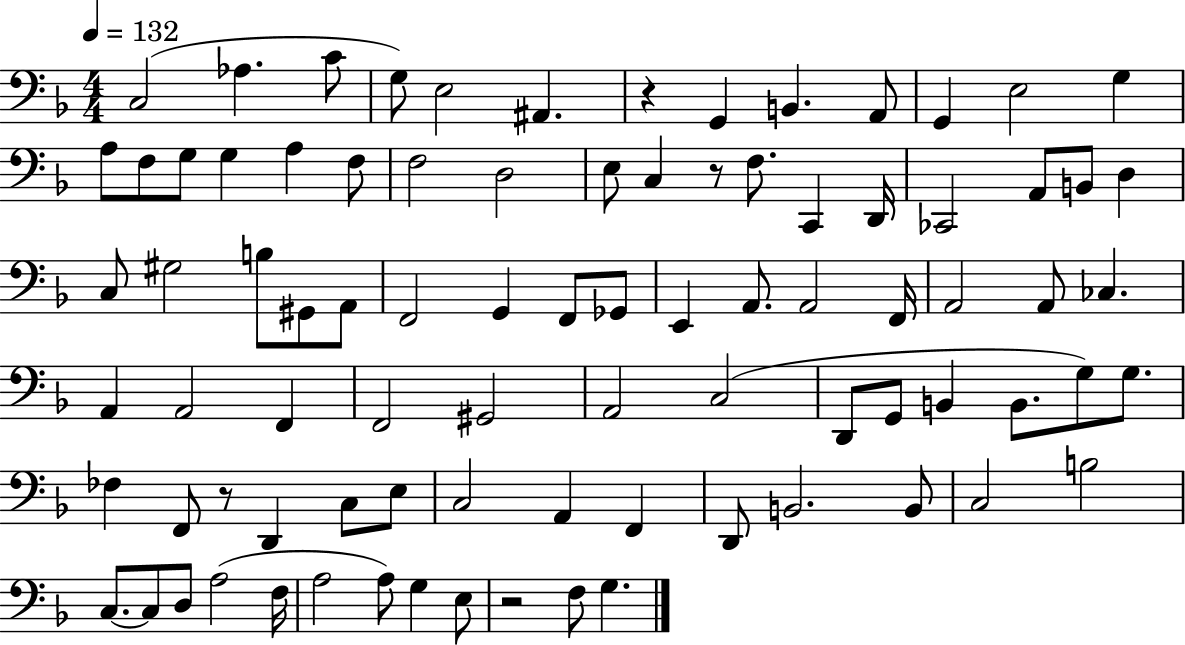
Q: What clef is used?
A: bass